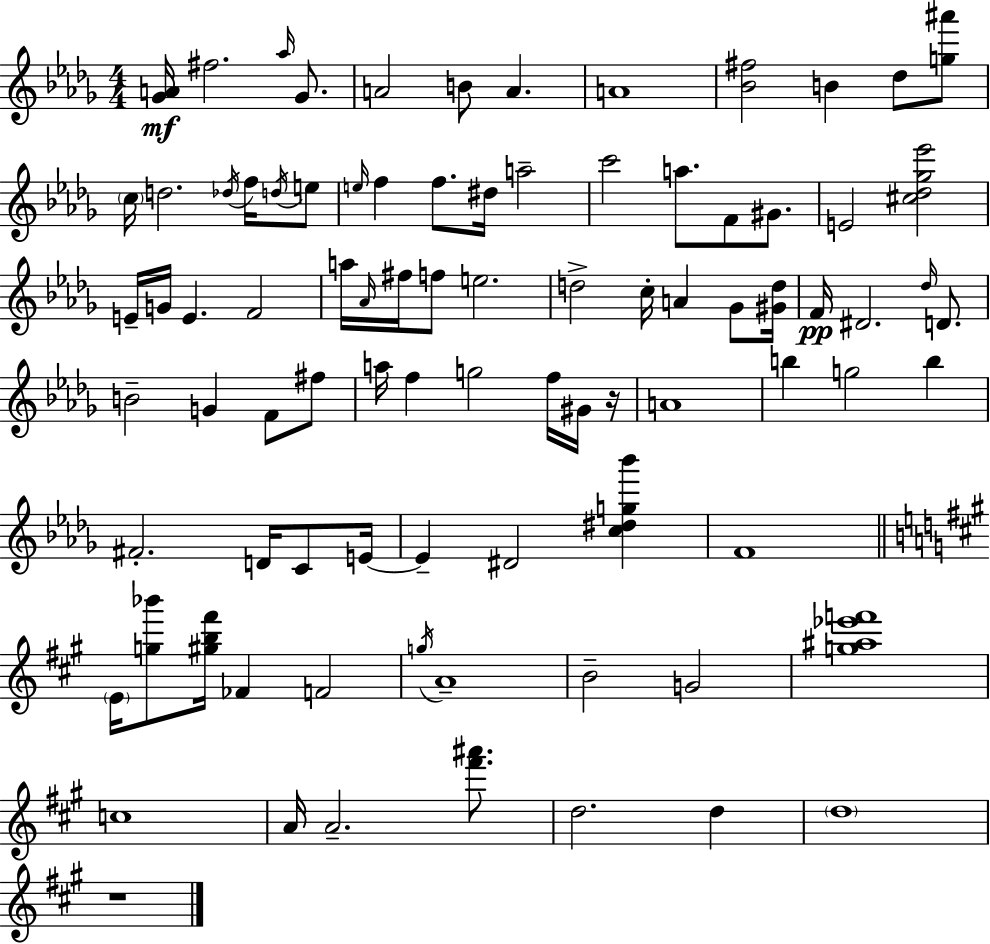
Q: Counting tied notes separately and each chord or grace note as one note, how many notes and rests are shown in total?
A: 87